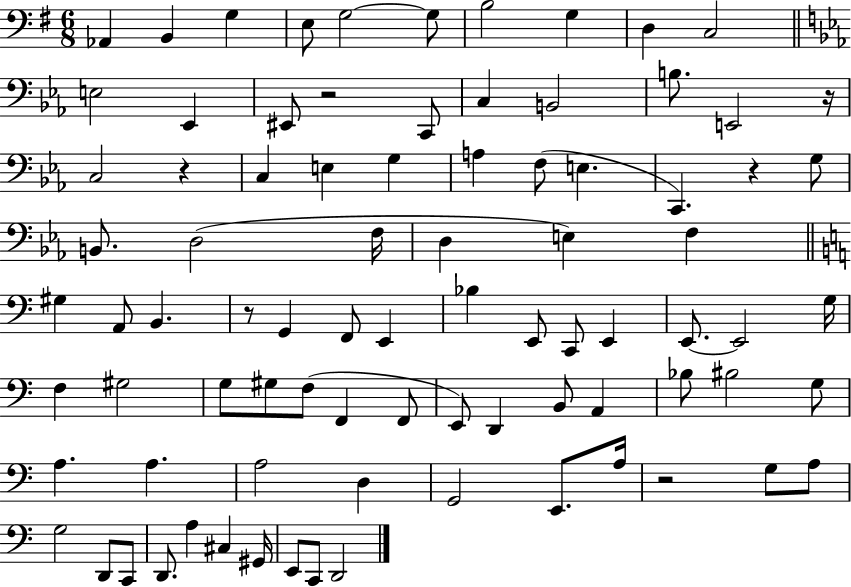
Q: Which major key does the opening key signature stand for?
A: G major